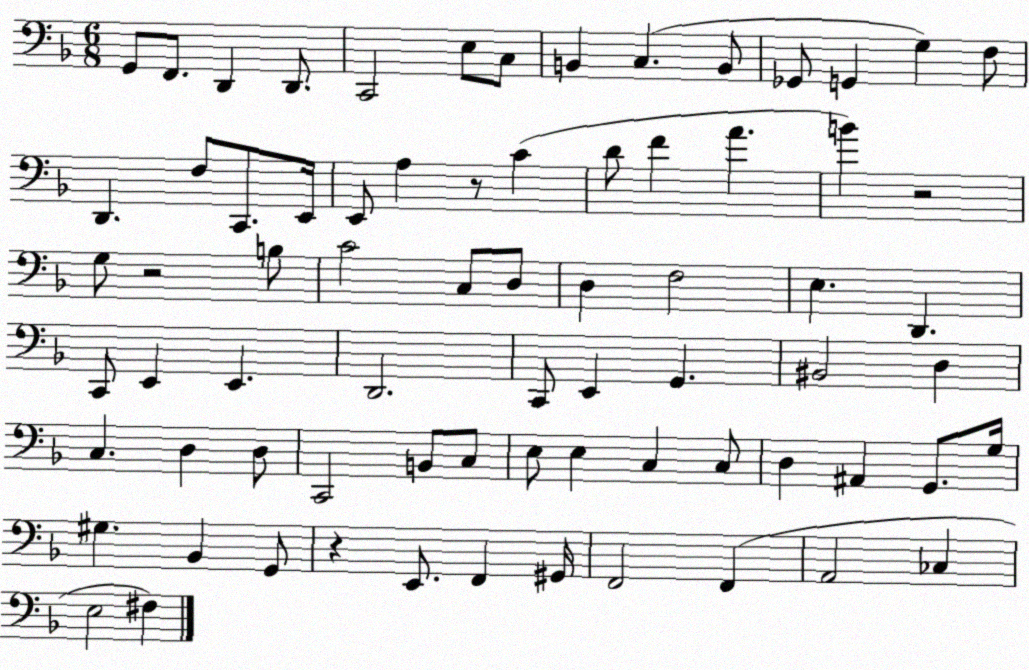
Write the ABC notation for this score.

X:1
T:
M:6/8
L:1/8
K:F clef=bass
G,, F,,3/2 D,,2 D,,3/2 | C,,4 E, C, | =B,,2 (C,3 =B,, | _G,, =G,,2 =G,2) F, |
D,,3 F, C,,3/2 E,,/2 | E,, A,2 z (C2 | D F2 A3 | =B2) z4 |
G, z4 =B, | C4 C, D, | D,2 F,4 | E,3 D,,3 |
C,, E,,2 E,,3 | D,,6 | C,, E,,2 G,,3 | ^B,,4 D,2 |
C,3 D,2 D, | C,,4 =B,, C, | E, E,2 C,2 C, | D,2 ^A,,2 G,,3/2 G,/2 |
^G,3 B,,2 =G,, | z2 E,,3/2 F,,2 ^G,,/2 | F,,4 (F,,2 | A,,4 _C,2 |
E,4 ^F,2) |]